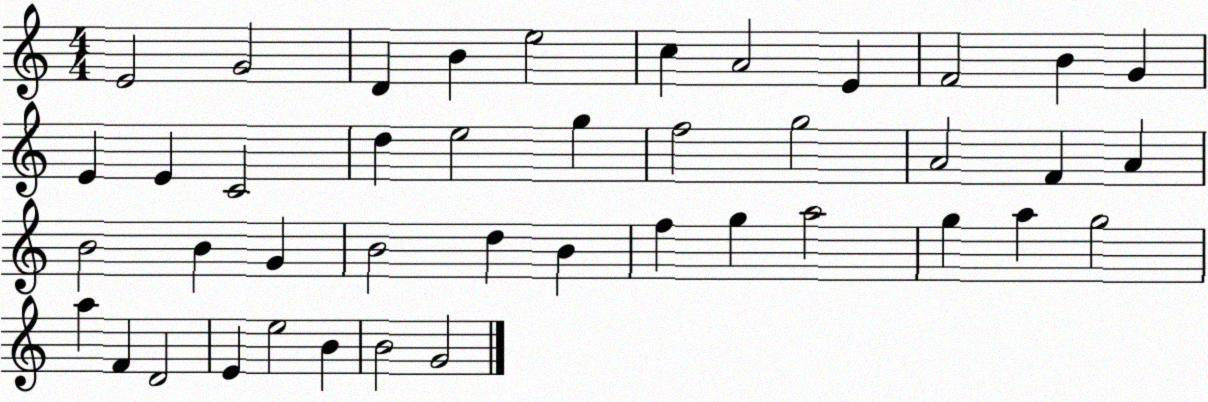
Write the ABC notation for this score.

X:1
T:
M:4/4
L:1/8
K:C
E4 G4 | D2 B2 e4 | c2 A4 E2 | F4 B2 G2 |
E2 E2 C4 | d2 e4 g2 | f4 g4 | A4 F2 A2 |
B4 B2 G2 | B4 d2 B2 | f2 g2 a4 | g2 a2 g4 |
a2 F2 D4 | E2 e4 B2 | B4 G4 |]